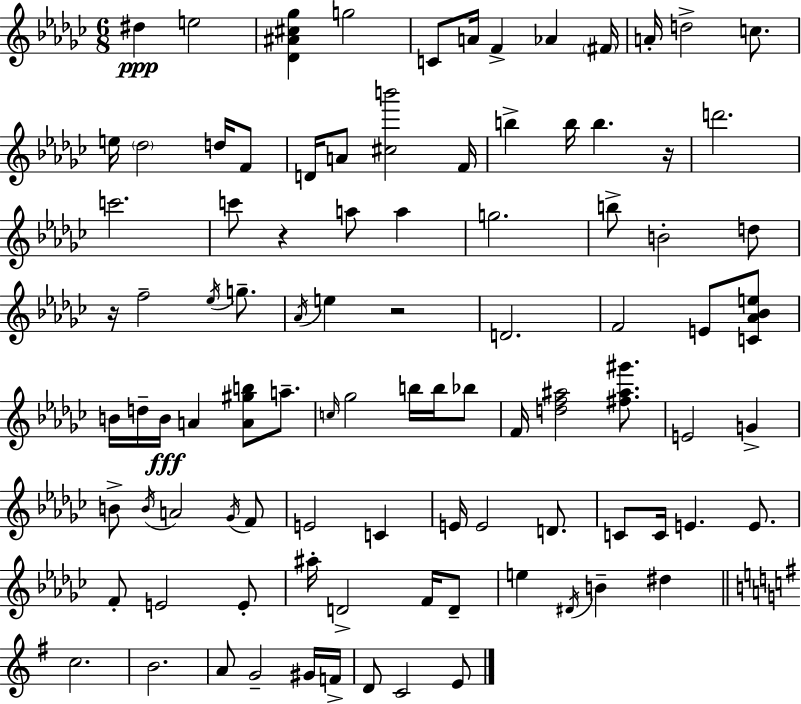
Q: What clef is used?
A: treble